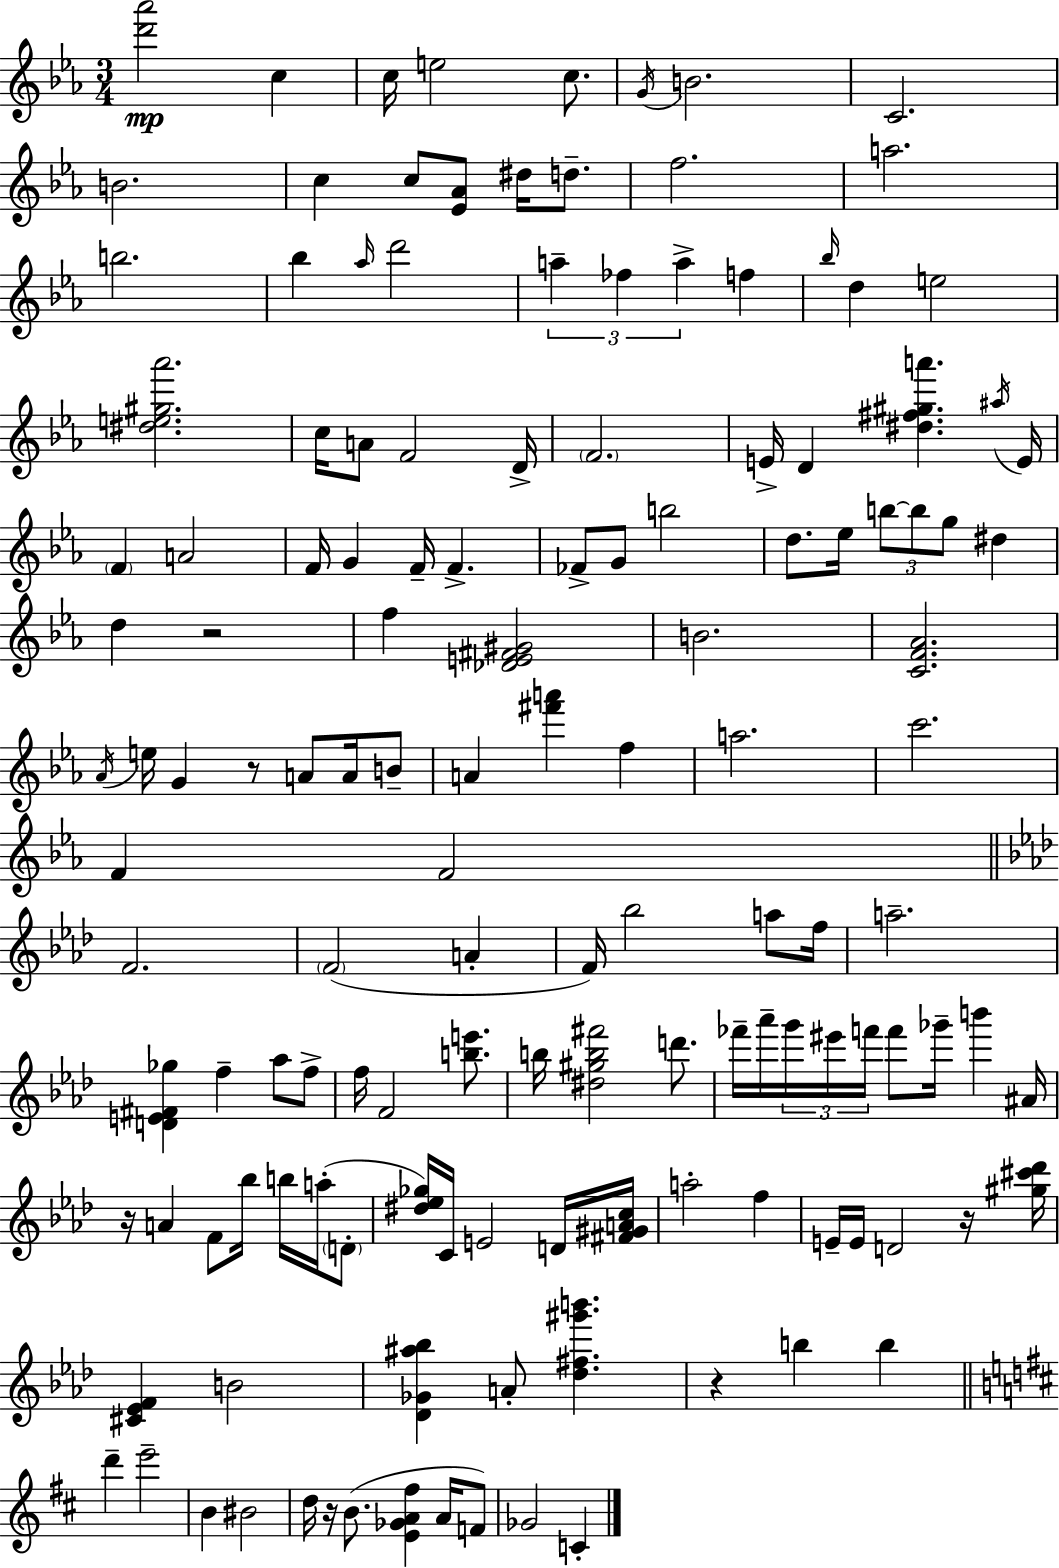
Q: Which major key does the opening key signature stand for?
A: Eb major